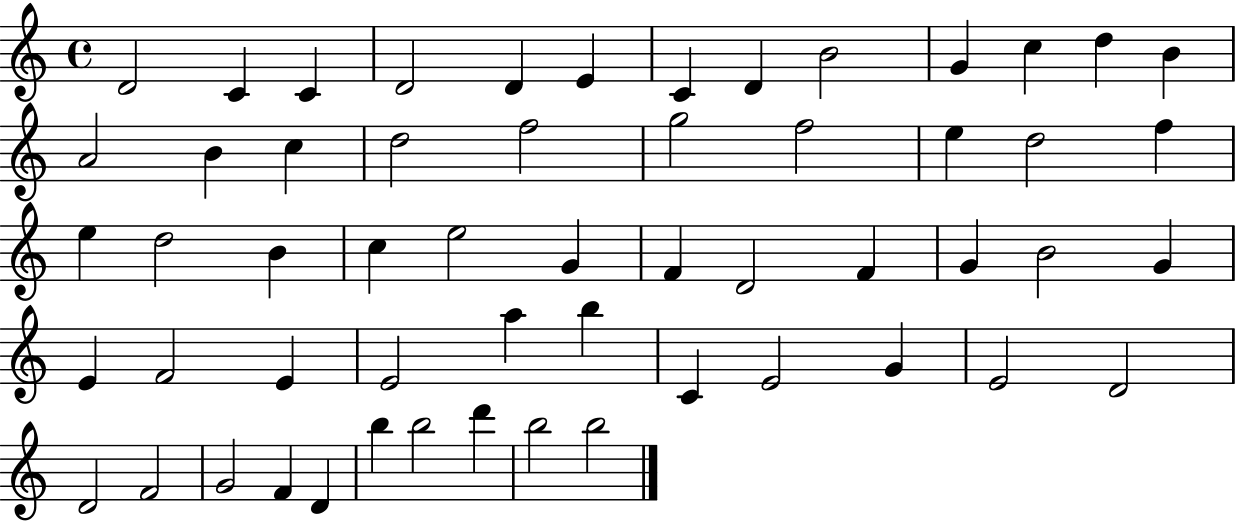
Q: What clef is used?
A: treble